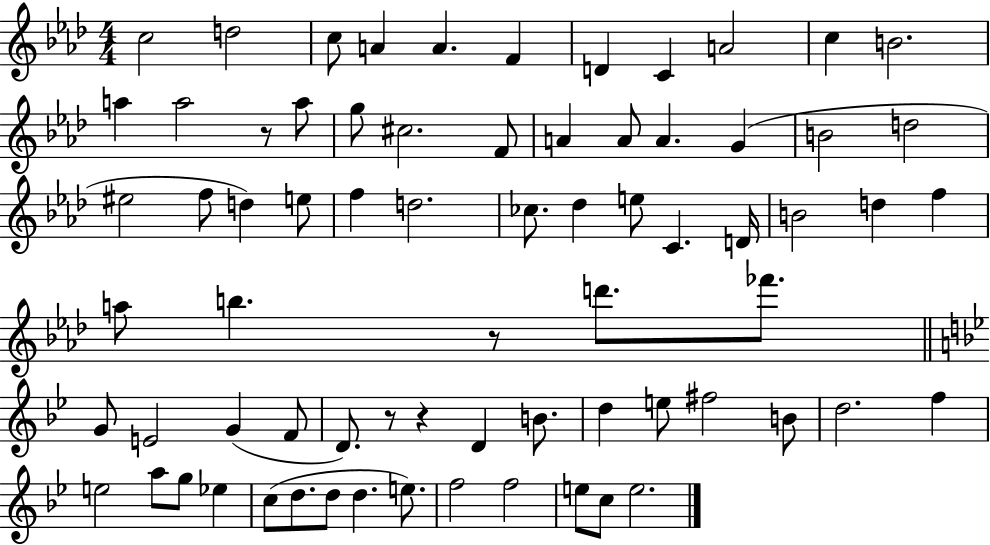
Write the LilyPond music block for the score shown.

{
  \clef treble
  \numericTimeSignature
  \time 4/4
  \key aes \major
  c''2 d''2 | c''8 a'4 a'4. f'4 | d'4 c'4 a'2 | c''4 b'2. | \break a''4 a''2 r8 a''8 | g''8 cis''2. f'8 | a'4 a'8 a'4. g'4( | b'2 d''2 | \break eis''2 f''8 d''4) e''8 | f''4 d''2. | ces''8. des''4 e''8 c'4. d'16 | b'2 d''4 f''4 | \break a''8 b''4. r8 d'''8. fes'''8. | \bar "||" \break \key bes \major g'8 e'2 g'4( f'8 | d'8.) r8 r4 d'4 b'8. | d''4 e''8 fis''2 b'8 | d''2. f''4 | \break e''2 a''8 g''8 ees''4 | c''8( d''8. d''8 d''4. e''8.) | f''2 f''2 | e''8 c''8 e''2. | \break \bar "|."
}